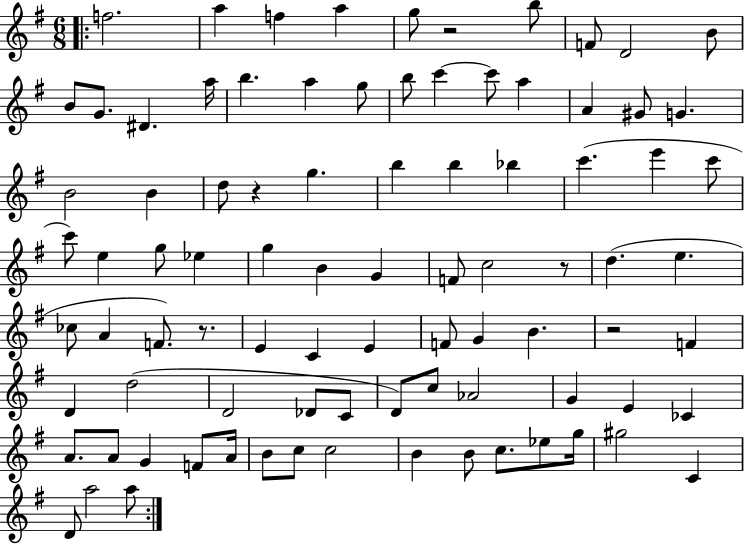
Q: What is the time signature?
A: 6/8